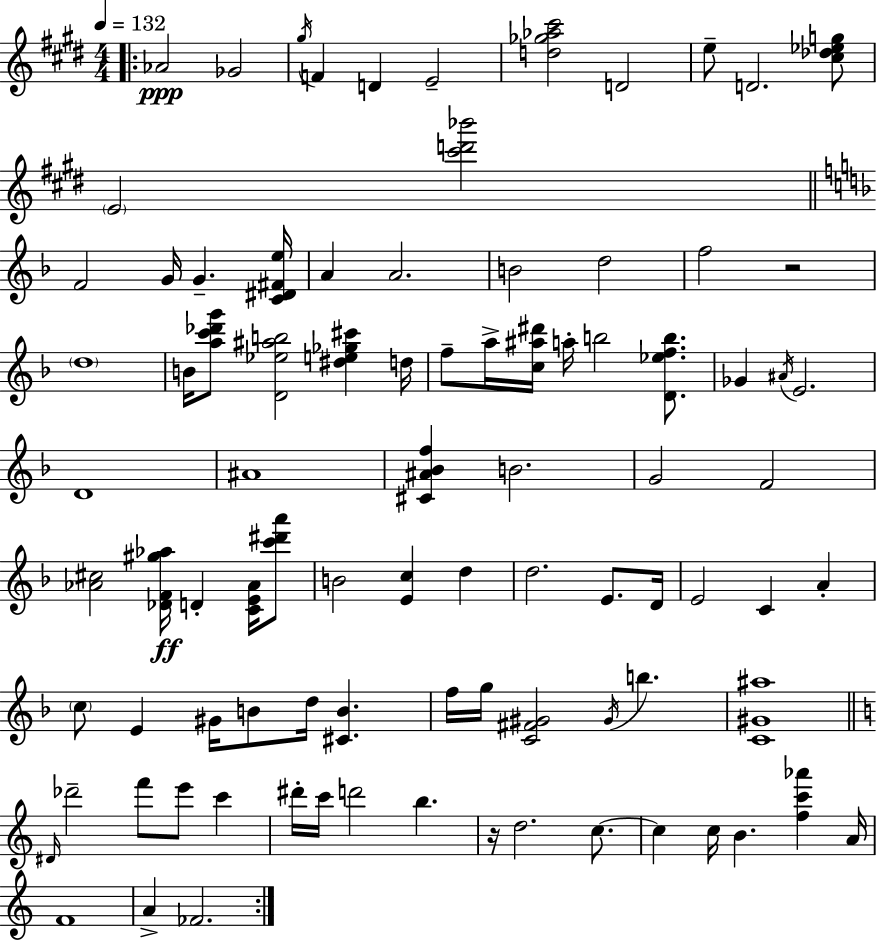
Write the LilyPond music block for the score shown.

{
  \clef treble
  \numericTimeSignature
  \time 4/4
  \key e \major
  \tempo 4 = 132
  \repeat volta 2 { \bar ".|:" aes'2\ppp ges'2 | \acciaccatura { gis''16 } f'4 d'4 e'2-- | <d'' ges'' aes'' cis'''>2 d'2 | e''8-- d'2. <cis'' des'' ees'' g''>8 | \break \parenthesize e'2 <cis''' d''' bes'''>2 | \bar "||" \break \key d \minor f'2 g'16 g'4.-- <c' dis' fis' e''>16 | a'4 a'2. | b'2 d''2 | f''2 r2 | \break \parenthesize d''1 | b'16 <a'' c''' des''' g'''>8 <d' ees'' ais'' b''>2 <dis'' e'' ges'' cis'''>4 d''16 | f''8-- a''16-> <c'' ais'' dis'''>16 a''16-. b''2 <d' ees'' f'' b''>8. | ges'4 \acciaccatura { ais'16 } e'2. | \break d'1 | ais'1 | <cis' ais' bes' f''>4 b'2. | g'2 f'2 | \break <aes' cis''>2 <des' f' gis'' aes''>16\ff d'4-. <c' e' aes'>16 <c''' dis''' a'''>8 | b'2 <e' c''>4 d''4 | d''2. e'8. d'16 | e'2 c'4 a'4-. | \break \parenthesize c''8 e'4 gis'16 b'8 d''16 <cis' b'>4. | f''16 g''16 <c' fis' gis'>2 \acciaccatura { gis'16 } b''4. | <c' gis' ais''>1 | \bar "||" \break \key a \minor \grace { dis'16 } des'''2-- f'''8 e'''8 c'''4 | dis'''16-. c'''16 d'''2 b''4. | r16 d''2. c''8.~ | c''4 c''16 b'4. <f'' c''' aes'''>4 a'16 | \break f'1 | a'4-> fes'2. | }
}